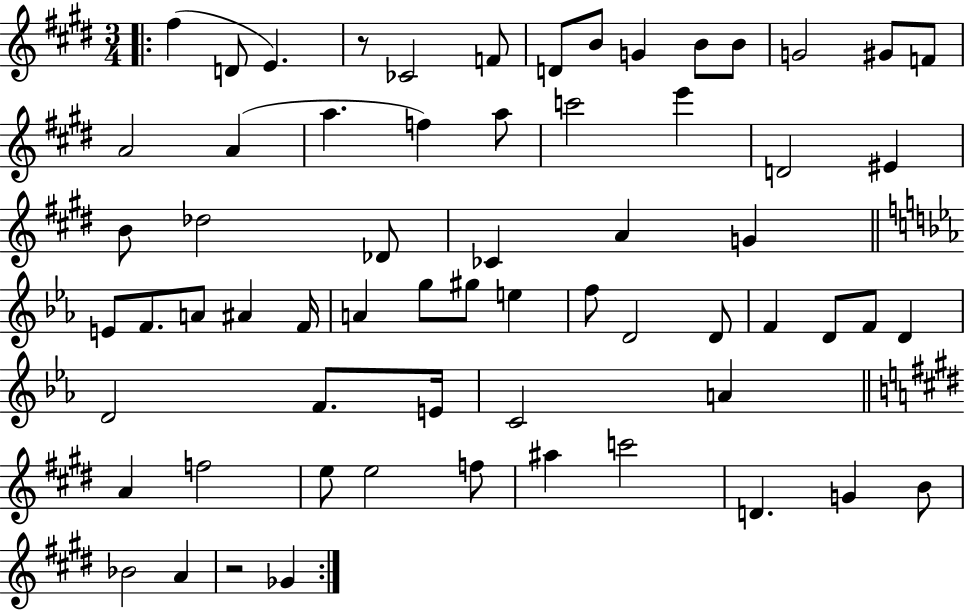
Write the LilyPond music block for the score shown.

{
  \clef treble
  \numericTimeSignature
  \time 3/4
  \key e \major
  \repeat volta 2 { \bar ".|:" fis''4( d'8 e'4.) | r8 ces'2 f'8 | d'8 b'8 g'4 b'8 b'8 | g'2 gis'8 f'8 | \break a'2 a'4( | a''4. f''4) a''8 | c'''2 e'''4 | d'2 eis'4 | \break b'8 des''2 des'8 | ces'4 a'4 g'4 | \bar "||" \break \key ees \major e'8 f'8. a'8 ais'4 f'16 | a'4 g''8 gis''8 e''4 | f''8 d'2 d'8 | f'4 d'8 f'8 d'4 | \break d'2 f'8. e'16 | c'2 a'4 | \bar "||" \break \key e \major a'4 f''2 | e''8 e''2 f''8 | ais''4 c'''2 | d'4. g'4 b'8 | \break bes'2 a'4 | r2 ges'4 | }
}